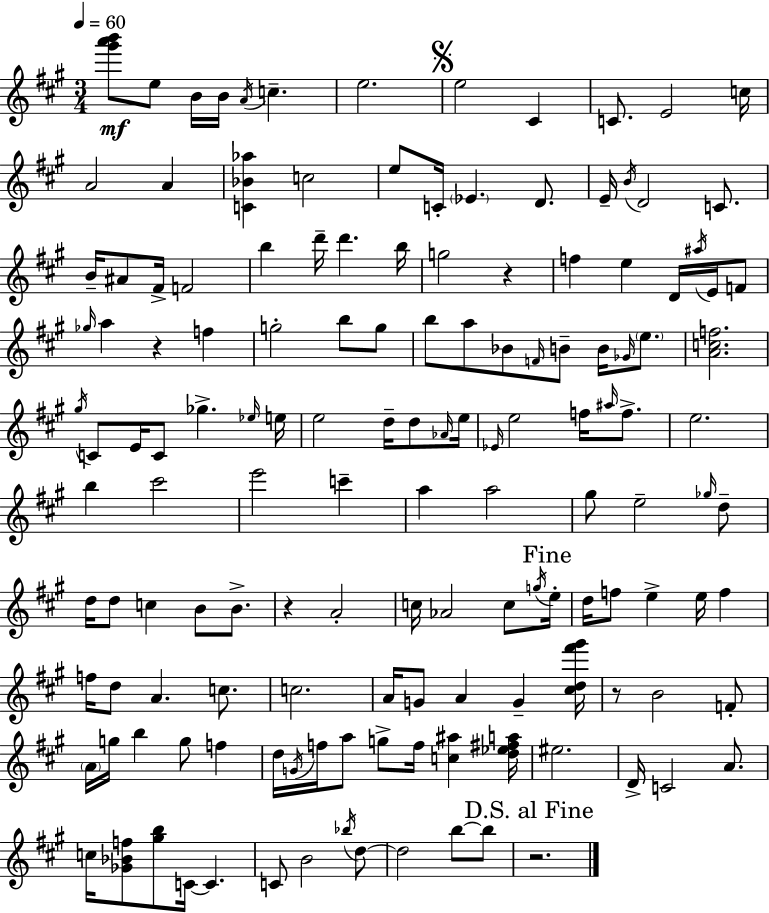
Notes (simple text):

[G#6,A6,B6]/e E5/e B4/s B4/s {A4/s} C5/q. E5/h. E5/h C#4/q C4/e. E4/h C5/s A4/h A4/q [C4,Bb4,Ab5]/q C5/h E5/e C4/s Eb4/q. D4/e. E4/s {B4/s} D4/h C4/e. B4/s A#4/e F#4/s F4/h B5/q D6/s D6/q. B5/s G5/h R/q F5/q E5/q D4/s {A#5/s} E4/s F4/e {Gb5/s} A5/q R/q F5/q G5/h B5/e G5/e B5/e A5/e Bb4/e {F4/s} B4/e B4/s {Gb4/s} E5/e. [A4,C5,F5]/h. {G#5/s} C4/e E4/s C4/e Gb5/q. {Eb5/s} E5/s E5/h D5/s D5/e {Ab4/s} E5/s {Eb4/s} E5/h F5/s {A#5/s} F5/e. E5/h. B5/q C#6/h E6/h C6/q A5/q A5/h G#5/e E5/h {Gb5/s} D5/e D5/s D5/e C5/q B4/e B4/e. R/q A4/h C5/s Ab4/h C5/e {G5/s} E5/s D5/s F5/e E5/q E5/s F5/q F5/s D5/e A4/q. C5/e. C5/h. A4/s G4/e A4/q G4/q [C#5,D5,F#6,G#6]/s R/e B4/h F4/e A4/s G5/s B5/q G5/e F5/q D5/s {G4/s} F5/s A5/e G5/e F5/s [C5,A#5]/q [D5,Eb5,F#5,A5]/s E#5/h. D4/s C4/h A4/e. C5/s [Gb4,Bb4,F5]/e [G#5,B5]/e C4/s C4/q. C4/e B4/h {Bb5/s} D5/e D5/h B5/e B5/e R/h.